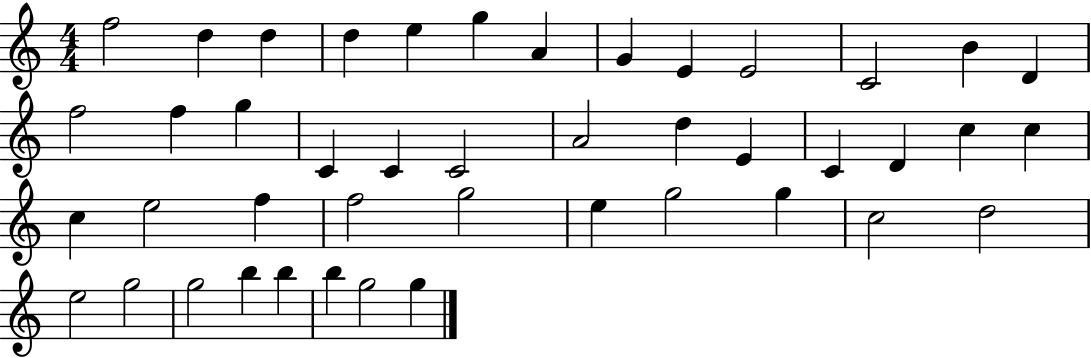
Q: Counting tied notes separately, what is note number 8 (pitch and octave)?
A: G4